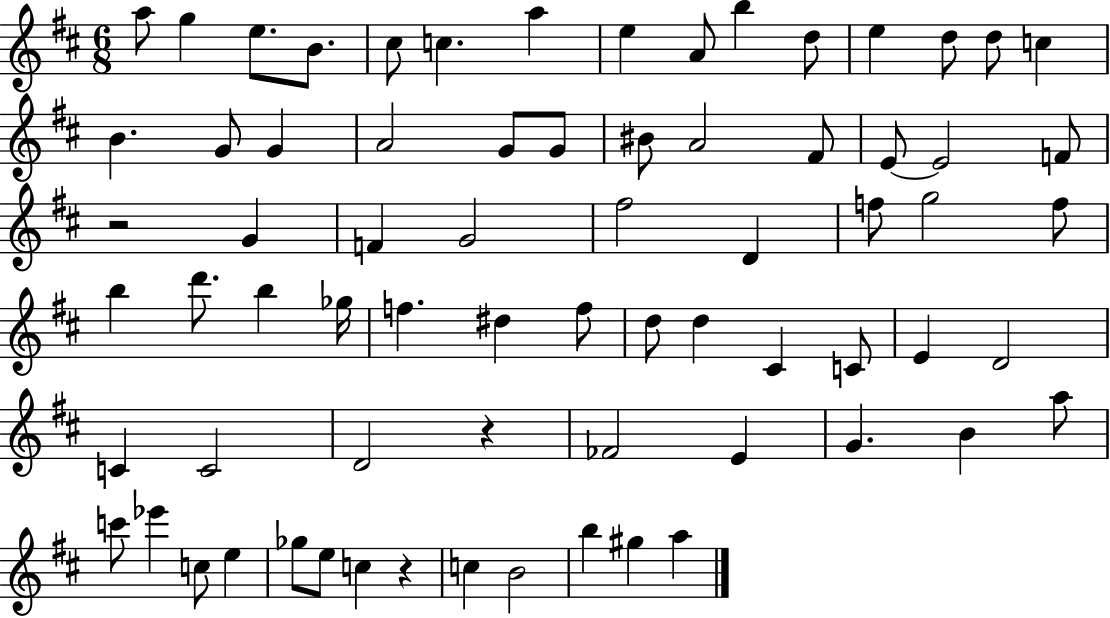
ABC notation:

X:1
T:
M:6/8
L:1/8
K:D
a g2 e3/2 B3/2 | c =c3 a2 | e2 A b2 d | e2 d d =c2 |
B3 G G2 | A4 G G | ^B A4 F | E- E4 =F |
z4 G2 | =F2 G4 | f4 D2 | =f g4 =f |
b2 d'3/2 b2 _g/2 | =f3 ^d2 =f | d d2 C2 =C | E2 D4 |
=C2 =C4 | D4 z2 | _F4 E2 | G3 B2 a |
=c' _e'2 =c =e2 | _g e =c2 z2 | =c2 B4 | b2 ^g2 a2 |]